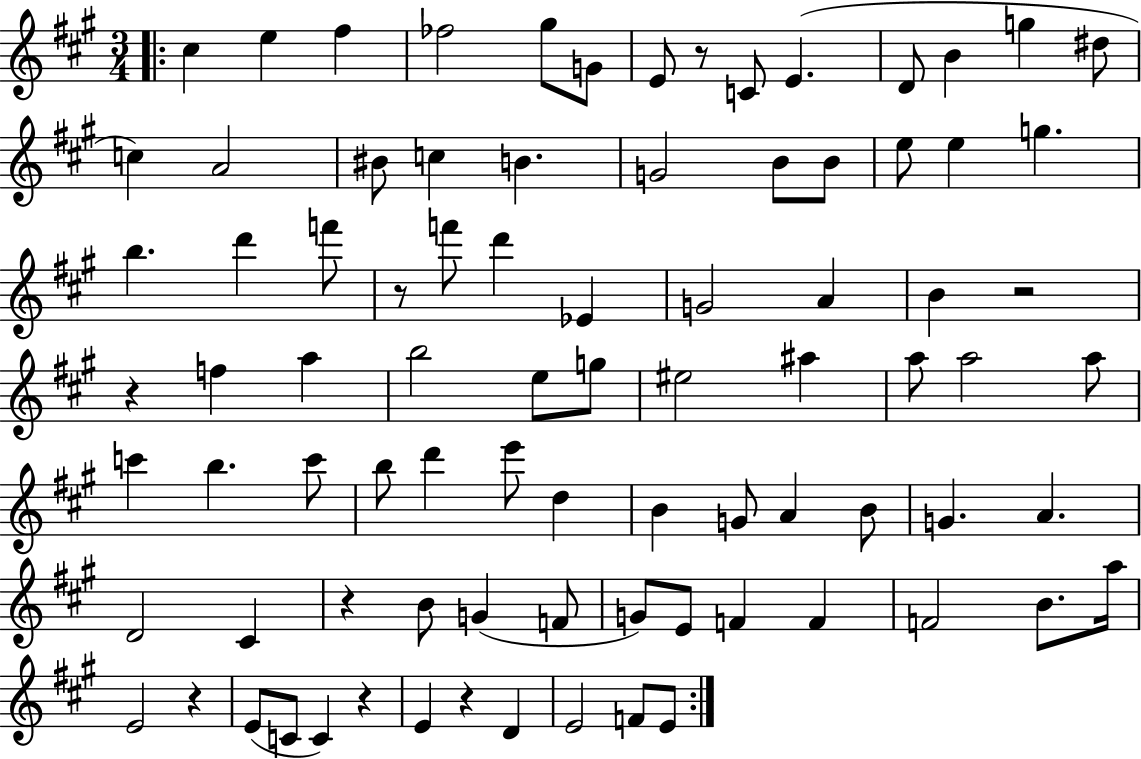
{
  \clef treble
  \numericTimeSignature
  \time 3/4
  \key a \major
  \repeat volta 2 { \bar ".|:" cis''4 e''4 fis''4 | fes''2 gis''8 g'8 | e'8 r8 c'8 e'4.( | d'8 b'4 g''4 dis''8 | \break c''4) a'2 | bis'8 c''4 b'4. | g'2 b'8 b'8 | e''8 e''4 g''4. | \break b''4. d'''4 f'''8 | r8 f'''8 d'''4 ees'4 | g'2 a'4 | b'4 r2 | \break r4 f''4 a''4 | b''2 e''8 g''8 | eis''2 ais''4 | a''8 a''2 a''8 | \break c'''4 b''4. c'''8 | b''8 d'''4 e'''8 d''4 | b'4 g'8 a'4 b'8 | g'4. a'4. | \break d'2 cis'4 | r4 b'8 g'4( f'8 | g'8) e'8 f'4 f'4 | f'2 b'8. a''16 | \break e'2 r4 | e'8( c'8 c'4) r4 | e'4 r4 d'4 | e'2 f'8 e'8 | \break }
}